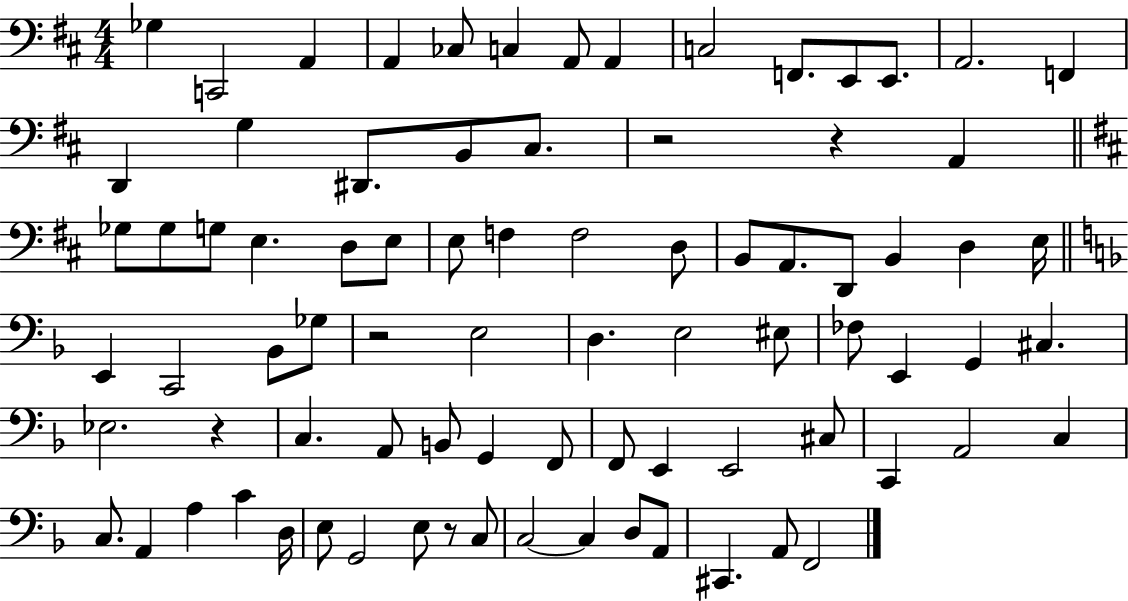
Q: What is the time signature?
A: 4/4